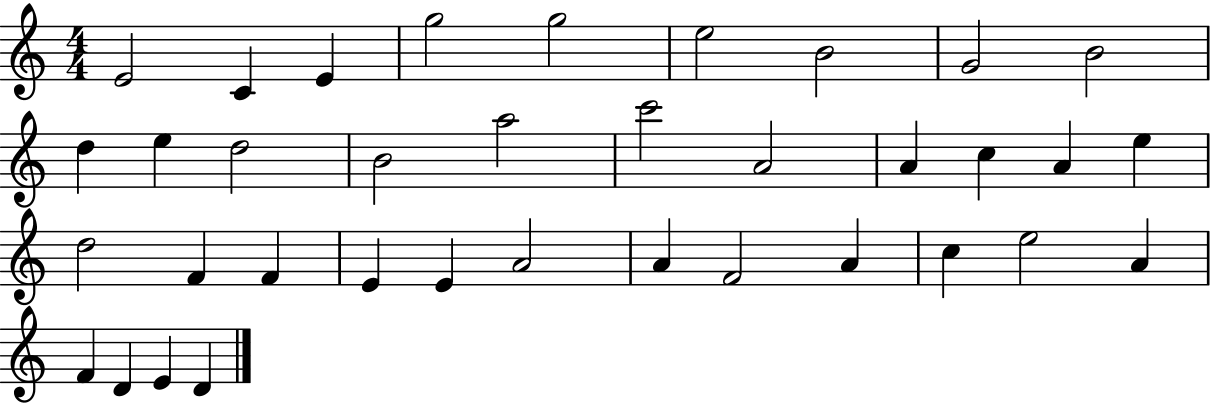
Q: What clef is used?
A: treble